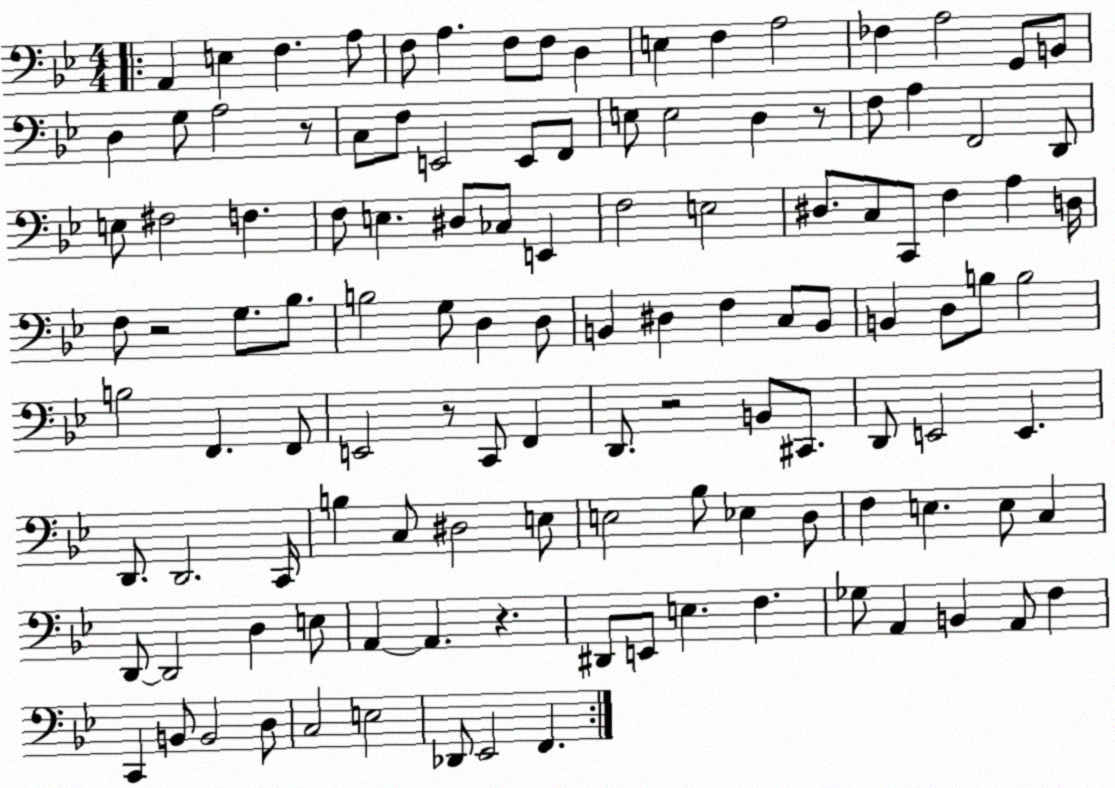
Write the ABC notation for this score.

X:1
T:
M:4/4
L:1/8
K:Bb clef=bass
|: A,,2 =E,2 F,3 A, | F, A,3 F, F, D,2 | =E,2 F,2 A,4 | _F,2 A,4 G,, =B,, |
D,2 G, A,4 z | C, F, =E,,4 =E,, F,, | =E, =E,4 D,2 z | F, A,2 F,,4 D,, |
=E, ^F,4 =F,3 | F, =E,3 ^D, _C, =E,,2 | F,4 =E,4 | ^D,3/2 C, C,, F,2 A,2 =D,/2 |
F, z4 G,3/2 B,3/2 | =B,4 G, D,2 D, | =B,,2 ^D,2 F,2 C, =B,, | =B,,2 D, =B, =B,4 |
=B,4 F,,3 F,, | =E,,4 z C,, F,,2 | D,,3/2 z4 =B,, ^C,,3/2 | D,, =E,,4 =E,,3 |
D,,3/2 D,,6 C,,/2 | =B,2 C, ^D,4 =E, | =E,4 B, _E,2 D, | F,2 =E,3 =E, C,2 |
D,,- D,,4 D,2 =E, | A,,2- A,,3 z3 | ^D,, =E,, =E,3 F,3 | _G, A,,2 =B,,2 A,, F,2 |
C,,2 =B,, =B,,4 D, | C,4 =E,4 | _D,, E,,4 F,,3 :|